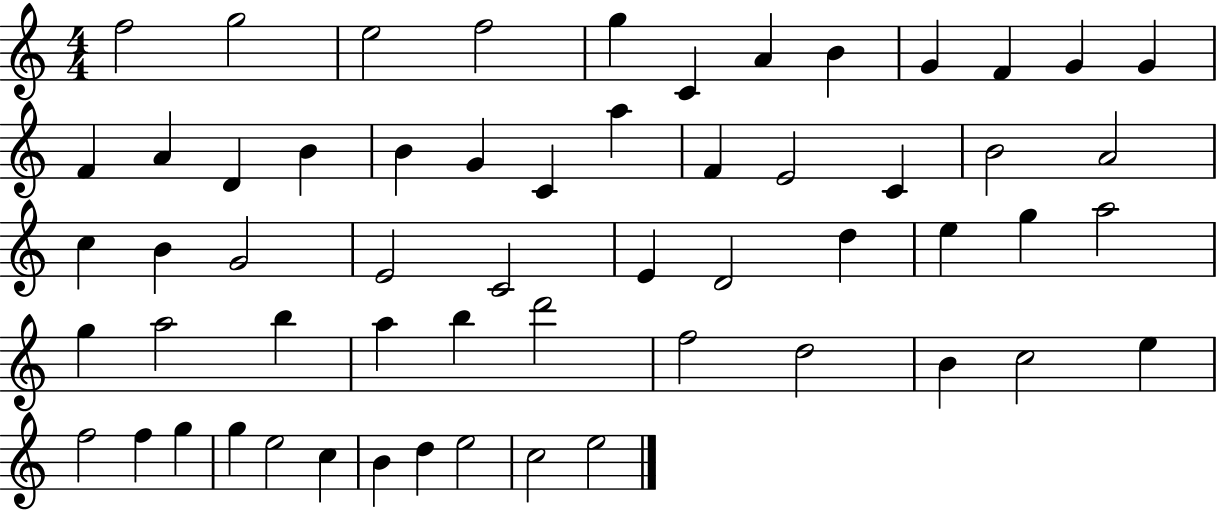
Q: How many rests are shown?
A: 0